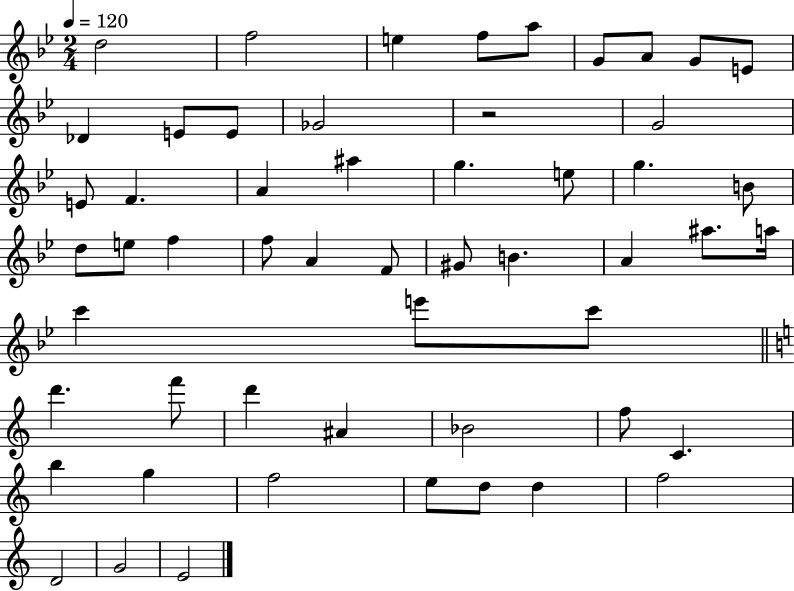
{
  \clef treble
  \numericTimeSignature
  \time 2/4
  \key bes \major
  \tempo 4 = 120
  d''2 | f''2 | e''4 f''8 a''8 | g'8 a'8 g'8 e'8 | \break des'4 e'8 e'8 | ges'2 | r2 | g'2 | \break e'8 f'4. | a'4 ais''4 | g''4. e''8 | g''4. b'8 | \break d''8 e''8 f''4 | f''8 a'4 f'8 | gis'8 b'4. | a'4 ais''8. a''16 | \break c'''4 e'''8 c'''8 | \bar "||" \break \key c \major d'''4. f'''8 | d'''4 ais'4 | bes'2 | f''8 c'4. | \break b''4 g''4 | f''2 | e''8 d''8 d''4 | f''2 | \break d'2 | g'2 | e'2 | \bar "|."
}